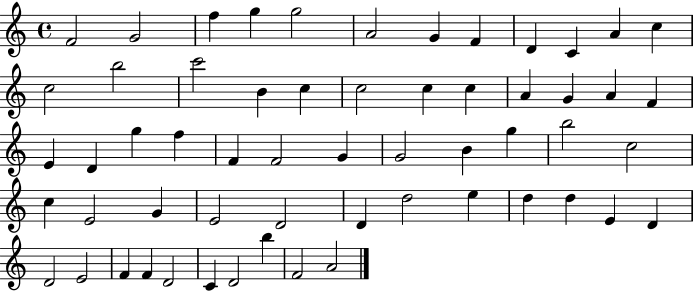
F4/h G4/h F5/q G5/q G5/h A4/h G4/q F4/q D4/q C4/q A4/q C5/q C5/h B5/h C6/h B4/q C5/q C5/h C5/q C5/q A4/q G4/q A4/q F4/q E4/q D4/q G5/q F5/q F4/q F4/h G4/q G4/h B4/q G5/q B5/h C5/h C5/q E4/h G4/q E4/h D4/h D4/q D5/h E5/q D5/q D5/q E4/q D4/q D4/h E4/h F4/q F4/q D4/h C4/q D4/h B5/q F4/h A4/h